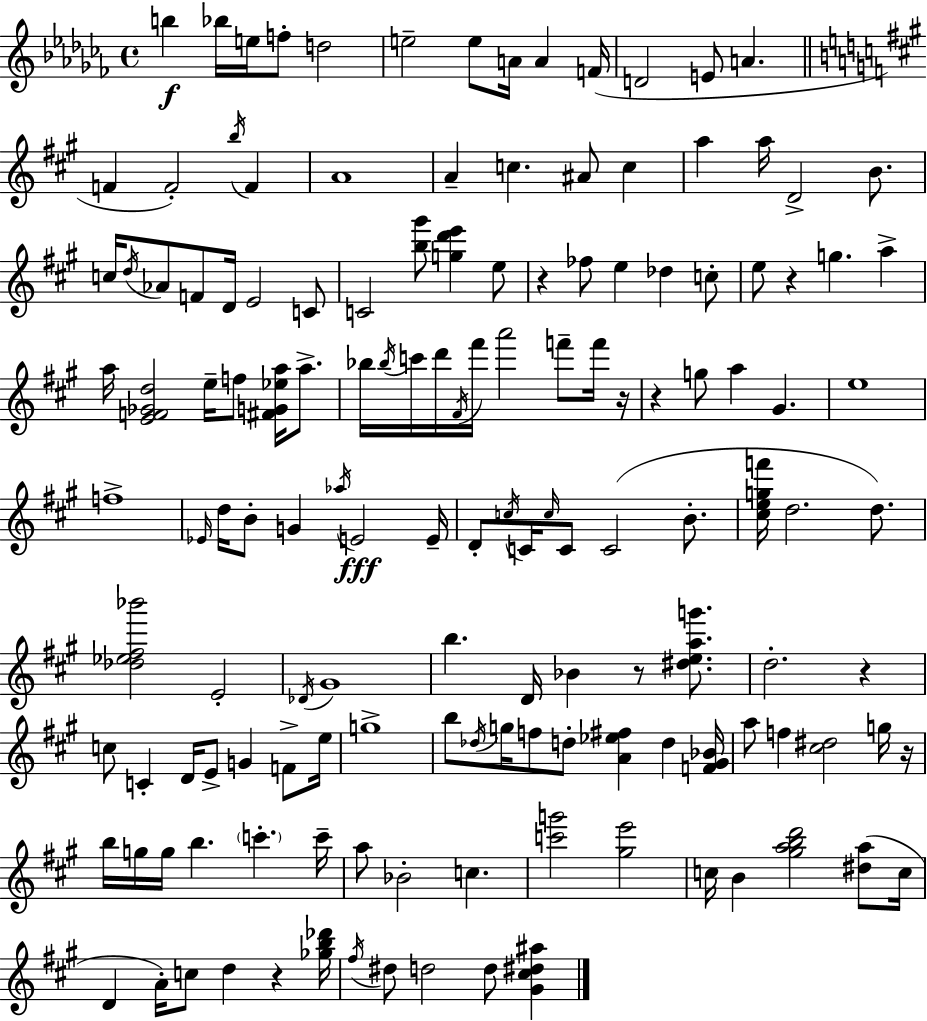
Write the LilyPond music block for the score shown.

{
  \clef treble
  \time 4/4
  \defaultTimeSignature
  \key aes \minor
  b''4\f bes''16 e''16 f''8-. d''2 | e''2-- e''8 a'16 a'4 f'16( | d'2 e'8 a'4. | \bar "||" \break \key a \major f'4 f'2-.) \acciaccatura { b''16 } f'4 | a'1 | a'4-- c''4. ais'8 c''4 | a''4 a''16 d'2-> b'8. | \break c''16 \acciaccatura { d''16 } aes'8 f'8 d'16 e'2 c'8 | c'2 <b'' gis'''>8 <g'' d''' e'''>4 e''8 | r4 fes''8 e''4 des''4 c''8-. | e''8 r4 g''4. a''4-> | \break a''16 <e' f' ges' d''>2 e''16-- f''8 <fis' g' ees'' a''>16 a''8.-> | bes''16 \acciaccatura { bes''16 } c'''16 d'''16 \acciaccatura { fis'16 } fis'''16 a'''2 f'''8-- f'''16 r16 | r4 g''8 a''4 gis'4. | e''1 | \break f''1-> | \grace { ees'16 } d''16 b'8-. g'4 \acciaccatura { aes''16 }\fff e'2 e'16-- | d'8-. \acciaccatura { c''16 } c'16 \grace { c''16 } c'8 c'2( b'8.-. | <cis'' e'' g'' f'''>16 d''2. d''8.) | \break <des'' ees'' fis'' bes'''>2 e'2-. | \acciaccatura { des'16 } gis'1 | b''4. d'16 bes'4 r8 <dis'' e'' a'' g'''>8. | d''2.-. r4 | \break c''8 c'4-. d'16 e'8-> g'4 f'8-> e''16 | g''1-> | b''8 \acciaccatura { des''16 } g''16 f''8 d''8-. <a' ees'' fis''>4 d''4 <f' gis' bes'>16 | a''8 f''4 <cis'' dis''>2 g''16 r16 | \break b''16 g''16 g''16 b''4. \parenthesize c'''4.-. c'''16-- | a''8 bes'2-. c''4. | <c''' g'''>2 <gis'' e'''>2 | c''16 b'4 <gis'' a'' b'' d'''>2 <dis'' a''>8( c''16 | \break d'4 a'16-.) c''8 d''4 r4 <ges'' b'' des'''>16 | \acciaccatura { fis''16 } dis''8 d''2 d''8 <gis' cis'' dis'' ais''>4 | \bar "|."
}